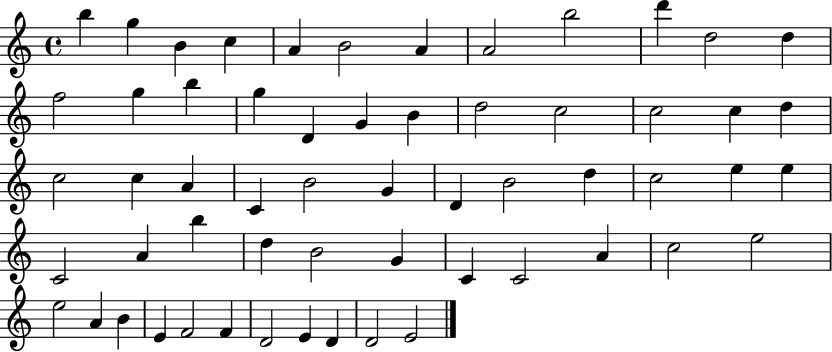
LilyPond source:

{
  \clef treble
  \time 4/4
  \defaultTimeSignature
  \key c \major
  b''4 g''4 b'4 c''4 | a'4 b'2 a'4 | a'2 b''2 | d'''4 d''2 d''4 | \break f''2 g''4 b''4 | g''4 d'4 g'4 b'4 | d''2 c''2 | c''2 c''4 d''4 | \break c''2 c''4 a'4 | c'4 b'2 g'4 | d'4 b'2 d''4 | c''2 e''4 e''4 | \break c'2 a'4 b''4 | d''4 b'2 g'4 | c'4 c'2 a'4 | c''2 e''2 | \break e''2 a'4 b'4 | e'4 f'2 f'4 | d'2 e'4 d'4 | d'2 e'2 | \break \bar "|."
}